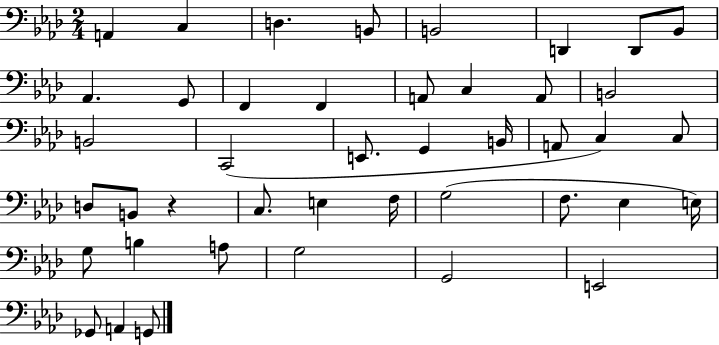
{
  \clef bass
  \numericTimeSignature
  \time 2/4
  \key aes \major
  a,4 c4 | d4. b,8 | b,2 | d,4 d,8 bes,8 | \break aes,4. g,8 | f,4 f,4 | a,8 c4 a,8 | b,2 | \break b,2 | c,2( | e,8. g,4 b,16 | a,8 c4) c8 | \break d8 b,8 r4 | c8. e4 f16 | g2( | f8. ees4 e16) | \break g8 b4 a8 | g2 | g,2 | e,2 | \break ges,8 a,4 g,8 | \bar "|."
}